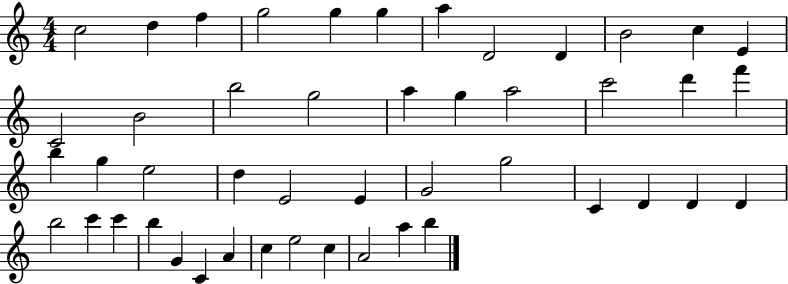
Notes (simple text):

C5/h D5/q F5/q G5/h G5/q G5/q A5/q D4/h D4/q B4/h C5/q E4/q C4/h B4/h B5/h G5/h A5/q G5/q A5/h C6/h D6/q F6/q B5/q G5/q E5/h D5/q E4/h E4/q G4/h G5/h C4/q D4/q D4/q D4/q B5/h C6/q C6/q B5/q G4/q C4/q A4/q C5/q E5/h C5/q A4/h A5/q B5/q